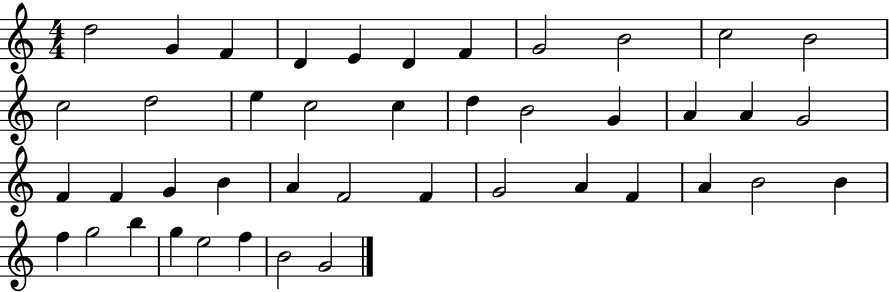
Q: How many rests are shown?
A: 0